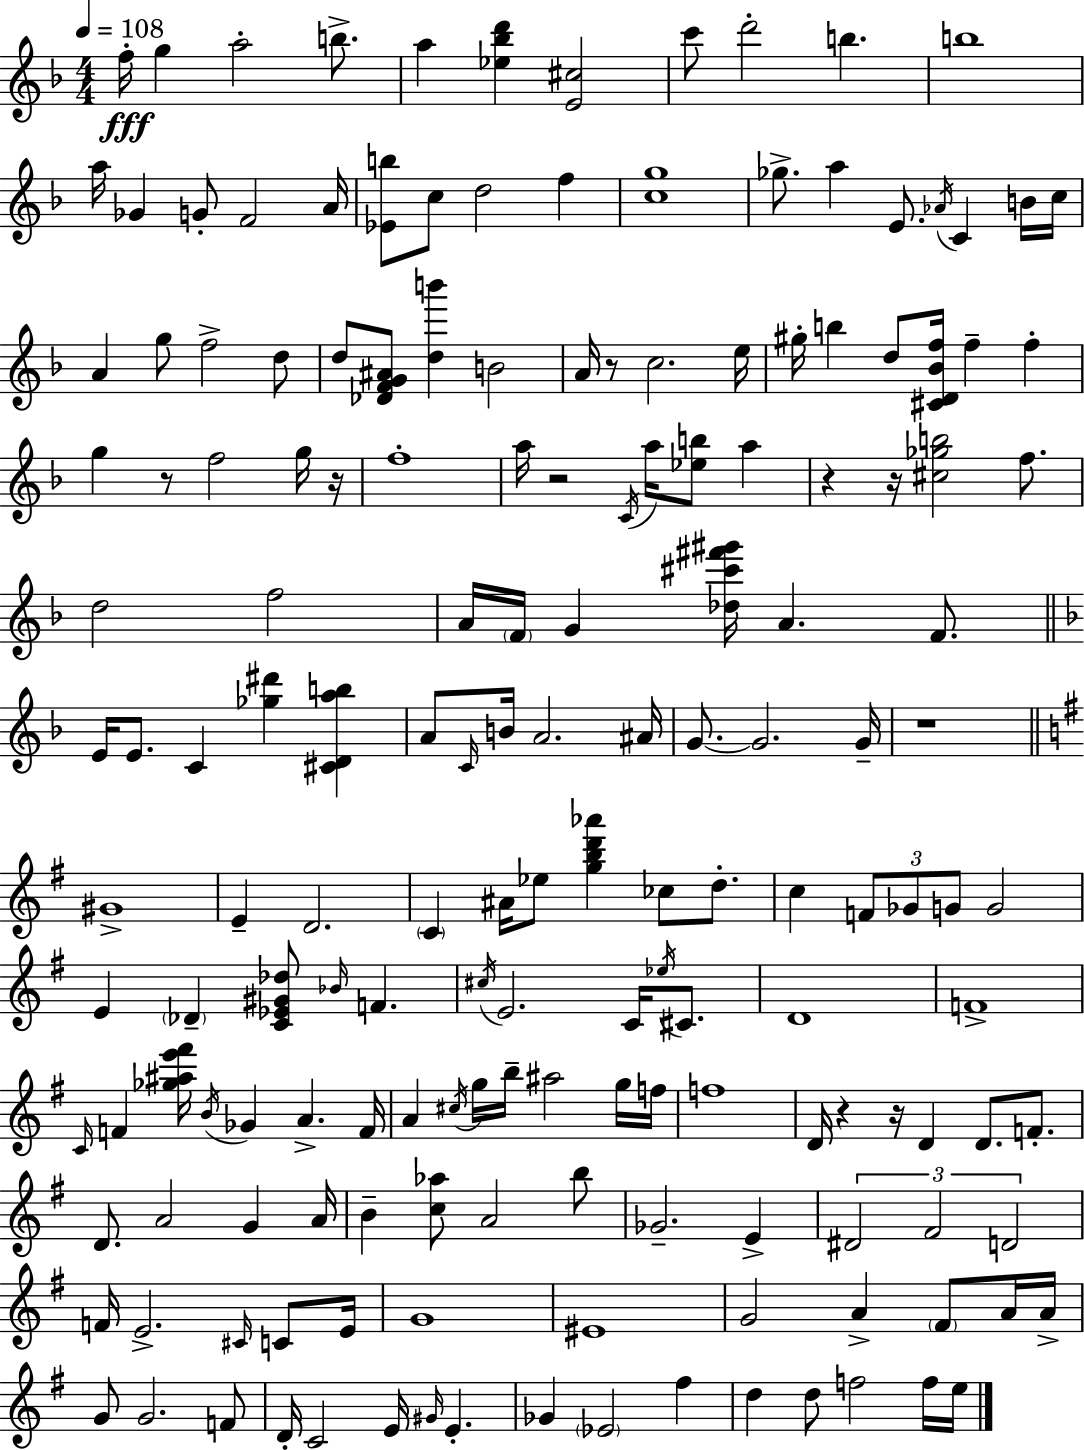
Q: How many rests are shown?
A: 9